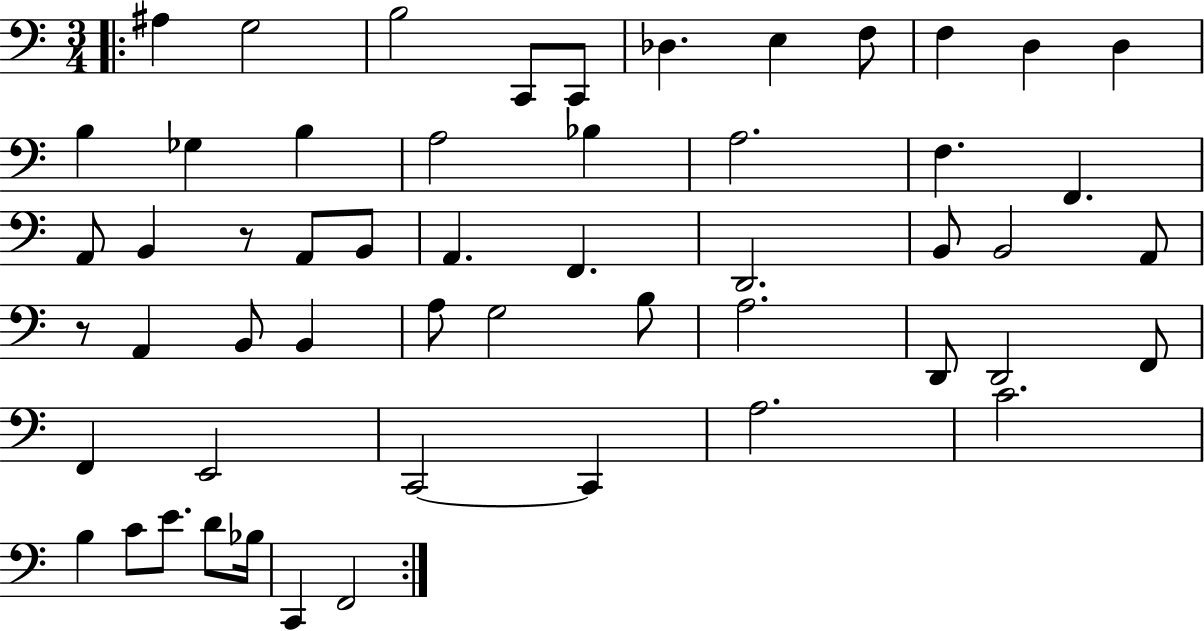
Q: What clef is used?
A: bass